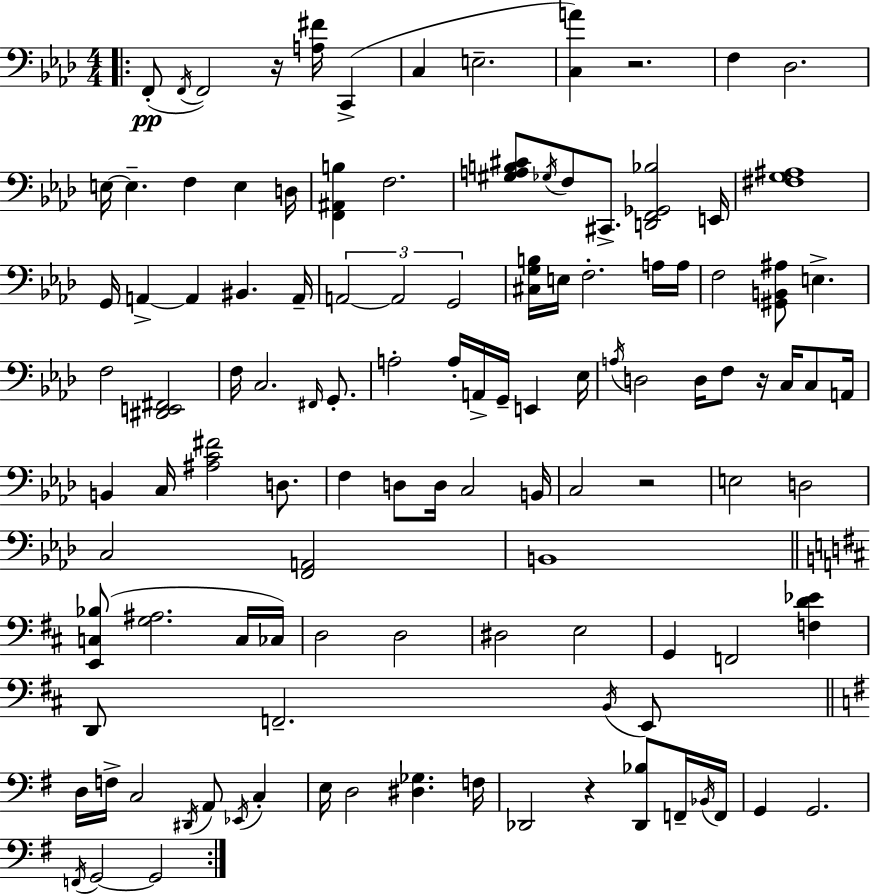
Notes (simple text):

F2/e {F2/s} F2/h R/s [A3,F#4]/s C2/q C3/q E3/h. [C3,A4]/q R/h. F3/q Db3/h. E3/s E3/q. F3/q E3/q D3/s [F2,A#2,B3]/q F3/h. [G#3,A3,B3,C#4]/e {Gb3/s} F3/e C#2/e. [D2,F2,Gb2,Bb3]/h E2/s [F#3,G3,A#3]/w G2/s A2/q A2/q B#2/q. A2/s 3(A2/h A2/h G2/h) [C#3,G3,B3]/s E3/s F3/h. A3/s A3/s F3/h [G#2,B2,A#3]/e E3/q. F3/h [D#2,E2,F#2]/h F3/s C3/h. {F#2/s} G2/e. A3/h A3/s A2/s G2/s E2/q Eb3/s {A3/s} D3/h D3/s F3/e R/s C3/s C3/e A2/s B2/q C3/s [A#3,C4,F#4]/h D3/e. F3/q D3/e D3/s C3/h B2/s C3/h R/h E3/h D3/h C3/h [F2,A2]/h B2/w [E2,C3,Bb3]/e [G3,A#3]/h. C3/s Cb3/s D3/h D3/h D#3/h E3/h G2/q F2/h [F3,D4,Eb4]/q D2/e F2/h. {B2/s} E2/e D3/s F3/s C3/h {D#2/s} A2/e {Eb2/s} C3/q E3/s D3/h [D#3,Gb3]/q. F3/s Db2/h R/q [Db2,Bb3]/e F2/s {Bb2/s} F2/s G2/q G2/h. {F2/s} G2/h G2/h